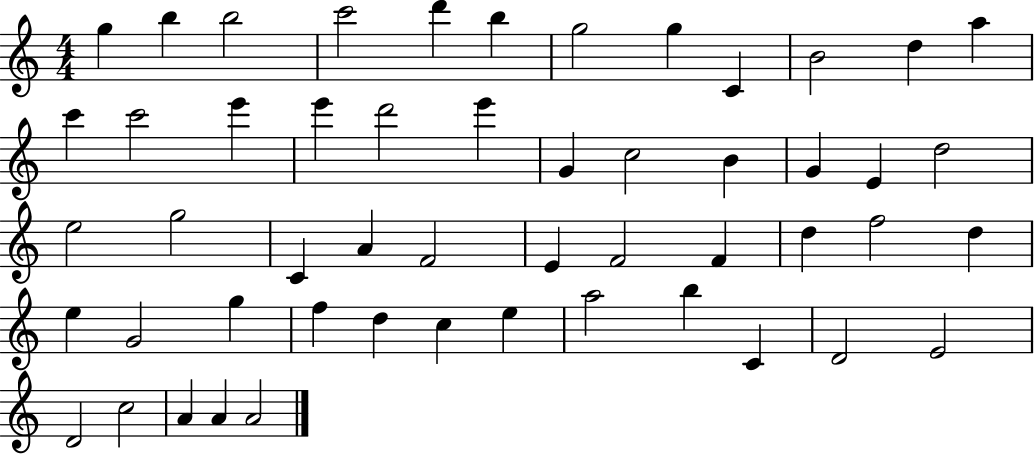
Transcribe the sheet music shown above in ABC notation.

X:1
T:
M:4/4
L:1/8
K:C
g2 b2 b4 | c'4 d'2 b2 | g4 g2 C2 | B4 d2 a2 |
c'2 c'4 e'2 | e'2 d'4 e'2 | G2 c4 B2 | G2 E2 d4 |
e4 g4 | C2 A2 F4 | E2 F4 F2 | d2 f4 d2 |
e2 G4 g2 | f2 d2 c2 e2 | a4 b2 C2 | D4 E4 |
D4 c4 | A2 A2 A4 |]